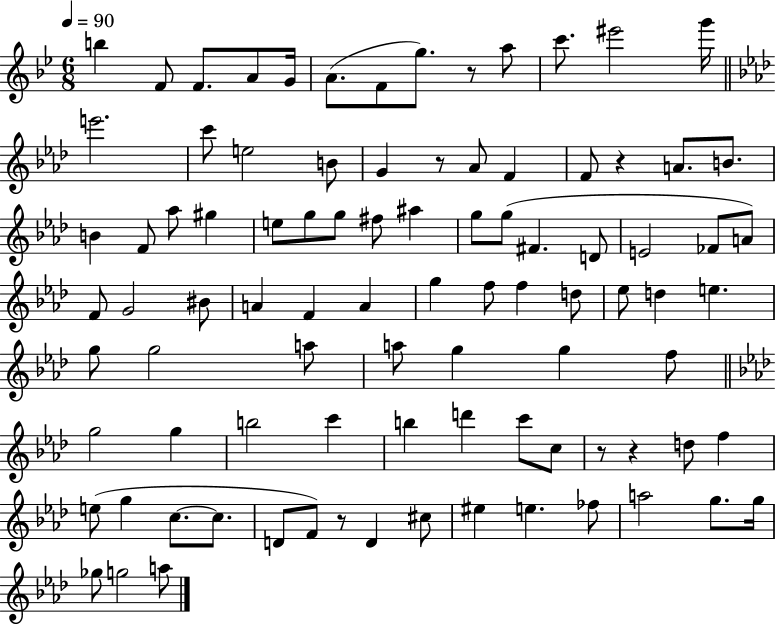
B5/q F4/e F4/e. A4/e G4/s A4/e. F4/e G5/e. R/e A5/e C6/e. E#6/h G6/s E6/h. C6/e E5/h B4/e G4/q R/e Ab4/e F4/q F4/e R/q A4/e. B4/e. B4/q F4/e Ab5/e G#5/q E5/e G5/e G5/e F#5/e A#5/q G5/e G5/e F#4/q. D4/e E4/h Fb4/e A4/e F4/e G4/h B#4/e A4/q F4/q A4/q G5/q F5/e F5/q D5/e Eb5/e D5/q E5/q. G5/e G5/h A5/e A5/e G5/q G5/q F5/e G5/h G5/q B5/h C6/q B5/q D6/q C6/e C5/e R/e R/q D5/e F5/q E5/e G5/q C5/e. C5/e. D4/e F4/e R/e D4/q C#5/e E#5/q E5/q. Fb5/e A5/h G5/e. G5/s Gb5/e G5/h A5/e